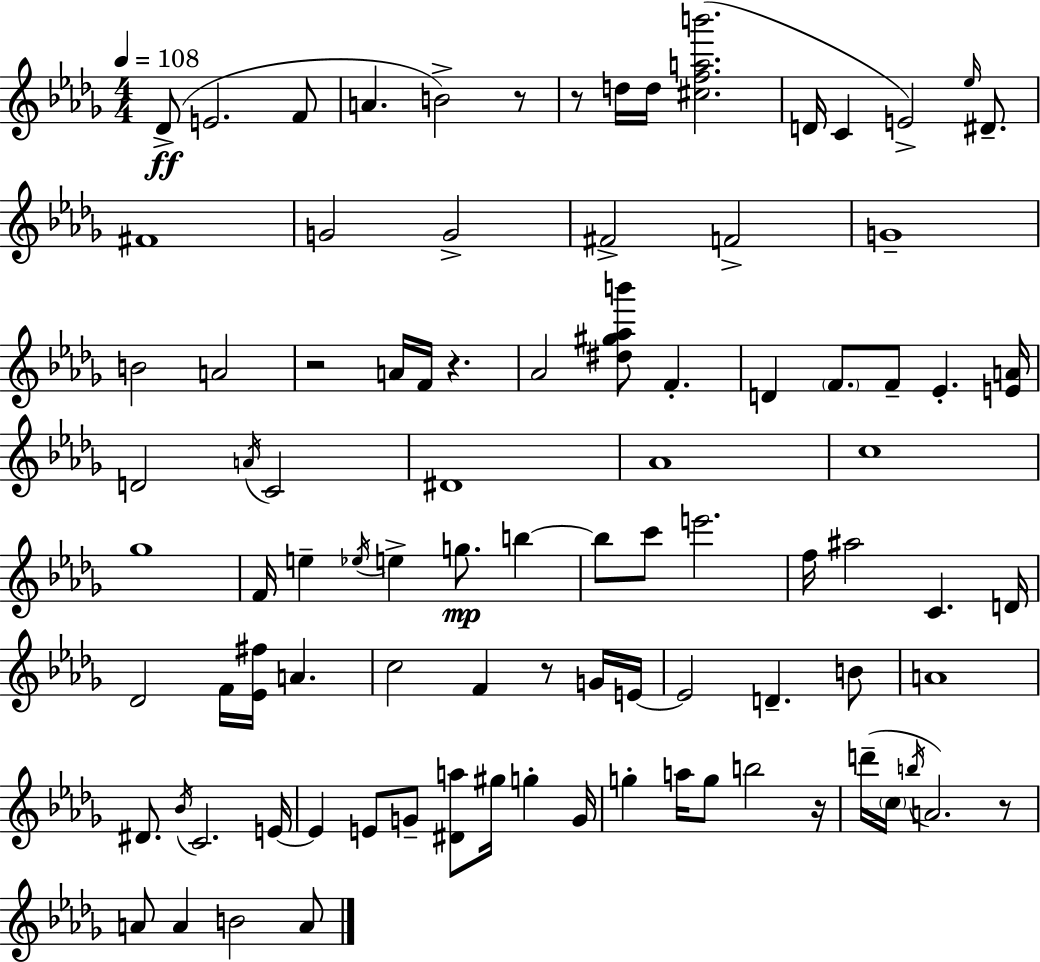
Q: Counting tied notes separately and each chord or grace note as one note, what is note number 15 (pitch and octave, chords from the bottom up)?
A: G4